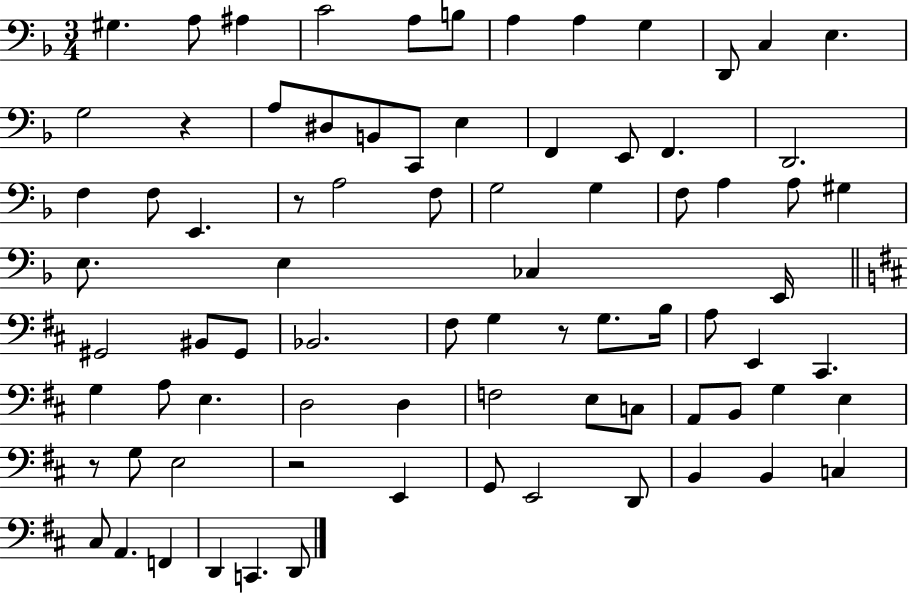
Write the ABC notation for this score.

X:1
T:
M:3/4
L:1/8
K:F clef=bass
^G,3 A, ^A,2 | C4 A, =B, | A,2 A,2 G,2 | D,, C,2 E,3 |
G,4 z2 | A, ^D, =B,, C,, E,2 | F,,2 E,, F,,3 | D,,6 |
F,2 F, E,,3 | z A,4 F, | G,4 G,2 | F, A,2 A, ^G,2 |
E,3/2 E,2 _C,2 E,,/2 ||
K:Bm clef=bass
^G,,4 ^B,, ^G,, | _B,,6 | F, G,2 z G,3/2 B,/2 | A, E,,2 C,,3 |
G,2 A, E,3 | D,4 D,2 | =F,4 E, =C, | A,, B,, G,2 E,2 |
z G, E,4 | z4 E,,2 | G,, E,,4 D,, | B,,2 B,,2 =C,2 |
C, A,,3 =F,,2 | D,,2 =C,,3 D,, |]